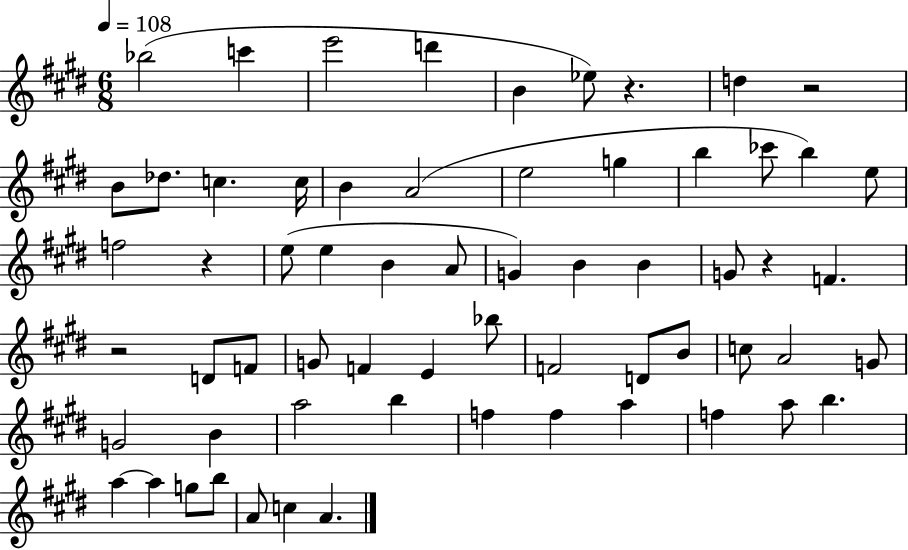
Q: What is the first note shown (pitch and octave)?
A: Bb5